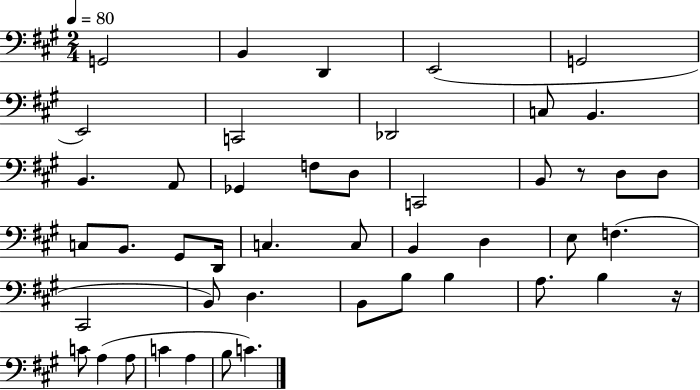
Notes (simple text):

G2/h B2/q D2/q E2/h G2/h E2/h C2/h Db2/h C3/e B2/q. B2/q. A2/e Gb2/q F3/e D3/e C2/h B2/e R/e D3/e D3/e C3/e B2/e. G#2/e D2/s C3/q. C3/e B2/q D3/q E3/e F3/q. C#2/h B2/e D3/q. B2/e B3/e B3/q A3/e. B3/q R/s C4/e A3/q A3/e C4/q A3/q B3/e C4/q.